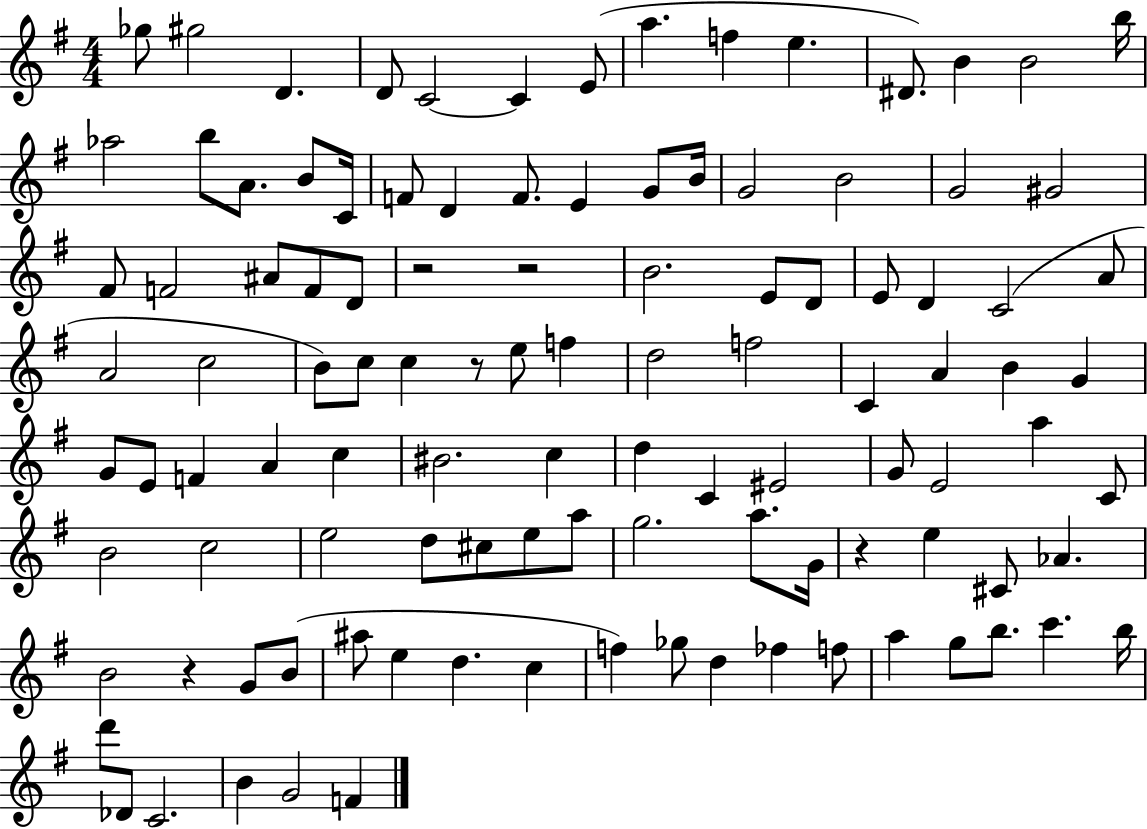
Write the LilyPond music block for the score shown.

{
  \clef treble
  \numericTimeSignature
  \time 4/4
  \key g \major
  ges''8 gis''2 d'4. | d'8 c'2~ c'4 e'8( | a''4. f''4 e''4. | dis'8.) b'4 b'2 b''16 | \break aes''2 b''8 a'8. b'8 c'16 | f'8 d'4 f'8. e'4 g'8 b'16 | g'2 b'2 | g'2 gis'2 | \break fis'8 f'2 ais'8 f'8 d'8 | r2 r2 | b'2. e'8 d'8 | e'8 d'4 c'2( a'8 | \break a'2 c''2 | b'8) c''8 c''4 r8 e''8 f''4 | d''2 f''2 | c'4 a'4 b'4 g'4 | \break g'8 e'8 f'4 a'4 c''4 | bis'2. c''4 | d''4 c'4 eis'2 | g'8 e'2 a''4 c'8 | \break b'2 c''2 | e''2 d''8 cis''8 e''8 a''8 | g''2. a''8. g'16 | r4 e''4 cis'8 aes'4. | \break b'2 r4 g'8 b'8( | ais''8 e''4 d''4. c''4 | f''4) ges''8 d''4 fes''4 f''8 | a''4 g''8 b''8. c'''4. b''16 | \break d'''8 des'8 c'2. | b'4 g'2 f'4 | \bar "|."
}